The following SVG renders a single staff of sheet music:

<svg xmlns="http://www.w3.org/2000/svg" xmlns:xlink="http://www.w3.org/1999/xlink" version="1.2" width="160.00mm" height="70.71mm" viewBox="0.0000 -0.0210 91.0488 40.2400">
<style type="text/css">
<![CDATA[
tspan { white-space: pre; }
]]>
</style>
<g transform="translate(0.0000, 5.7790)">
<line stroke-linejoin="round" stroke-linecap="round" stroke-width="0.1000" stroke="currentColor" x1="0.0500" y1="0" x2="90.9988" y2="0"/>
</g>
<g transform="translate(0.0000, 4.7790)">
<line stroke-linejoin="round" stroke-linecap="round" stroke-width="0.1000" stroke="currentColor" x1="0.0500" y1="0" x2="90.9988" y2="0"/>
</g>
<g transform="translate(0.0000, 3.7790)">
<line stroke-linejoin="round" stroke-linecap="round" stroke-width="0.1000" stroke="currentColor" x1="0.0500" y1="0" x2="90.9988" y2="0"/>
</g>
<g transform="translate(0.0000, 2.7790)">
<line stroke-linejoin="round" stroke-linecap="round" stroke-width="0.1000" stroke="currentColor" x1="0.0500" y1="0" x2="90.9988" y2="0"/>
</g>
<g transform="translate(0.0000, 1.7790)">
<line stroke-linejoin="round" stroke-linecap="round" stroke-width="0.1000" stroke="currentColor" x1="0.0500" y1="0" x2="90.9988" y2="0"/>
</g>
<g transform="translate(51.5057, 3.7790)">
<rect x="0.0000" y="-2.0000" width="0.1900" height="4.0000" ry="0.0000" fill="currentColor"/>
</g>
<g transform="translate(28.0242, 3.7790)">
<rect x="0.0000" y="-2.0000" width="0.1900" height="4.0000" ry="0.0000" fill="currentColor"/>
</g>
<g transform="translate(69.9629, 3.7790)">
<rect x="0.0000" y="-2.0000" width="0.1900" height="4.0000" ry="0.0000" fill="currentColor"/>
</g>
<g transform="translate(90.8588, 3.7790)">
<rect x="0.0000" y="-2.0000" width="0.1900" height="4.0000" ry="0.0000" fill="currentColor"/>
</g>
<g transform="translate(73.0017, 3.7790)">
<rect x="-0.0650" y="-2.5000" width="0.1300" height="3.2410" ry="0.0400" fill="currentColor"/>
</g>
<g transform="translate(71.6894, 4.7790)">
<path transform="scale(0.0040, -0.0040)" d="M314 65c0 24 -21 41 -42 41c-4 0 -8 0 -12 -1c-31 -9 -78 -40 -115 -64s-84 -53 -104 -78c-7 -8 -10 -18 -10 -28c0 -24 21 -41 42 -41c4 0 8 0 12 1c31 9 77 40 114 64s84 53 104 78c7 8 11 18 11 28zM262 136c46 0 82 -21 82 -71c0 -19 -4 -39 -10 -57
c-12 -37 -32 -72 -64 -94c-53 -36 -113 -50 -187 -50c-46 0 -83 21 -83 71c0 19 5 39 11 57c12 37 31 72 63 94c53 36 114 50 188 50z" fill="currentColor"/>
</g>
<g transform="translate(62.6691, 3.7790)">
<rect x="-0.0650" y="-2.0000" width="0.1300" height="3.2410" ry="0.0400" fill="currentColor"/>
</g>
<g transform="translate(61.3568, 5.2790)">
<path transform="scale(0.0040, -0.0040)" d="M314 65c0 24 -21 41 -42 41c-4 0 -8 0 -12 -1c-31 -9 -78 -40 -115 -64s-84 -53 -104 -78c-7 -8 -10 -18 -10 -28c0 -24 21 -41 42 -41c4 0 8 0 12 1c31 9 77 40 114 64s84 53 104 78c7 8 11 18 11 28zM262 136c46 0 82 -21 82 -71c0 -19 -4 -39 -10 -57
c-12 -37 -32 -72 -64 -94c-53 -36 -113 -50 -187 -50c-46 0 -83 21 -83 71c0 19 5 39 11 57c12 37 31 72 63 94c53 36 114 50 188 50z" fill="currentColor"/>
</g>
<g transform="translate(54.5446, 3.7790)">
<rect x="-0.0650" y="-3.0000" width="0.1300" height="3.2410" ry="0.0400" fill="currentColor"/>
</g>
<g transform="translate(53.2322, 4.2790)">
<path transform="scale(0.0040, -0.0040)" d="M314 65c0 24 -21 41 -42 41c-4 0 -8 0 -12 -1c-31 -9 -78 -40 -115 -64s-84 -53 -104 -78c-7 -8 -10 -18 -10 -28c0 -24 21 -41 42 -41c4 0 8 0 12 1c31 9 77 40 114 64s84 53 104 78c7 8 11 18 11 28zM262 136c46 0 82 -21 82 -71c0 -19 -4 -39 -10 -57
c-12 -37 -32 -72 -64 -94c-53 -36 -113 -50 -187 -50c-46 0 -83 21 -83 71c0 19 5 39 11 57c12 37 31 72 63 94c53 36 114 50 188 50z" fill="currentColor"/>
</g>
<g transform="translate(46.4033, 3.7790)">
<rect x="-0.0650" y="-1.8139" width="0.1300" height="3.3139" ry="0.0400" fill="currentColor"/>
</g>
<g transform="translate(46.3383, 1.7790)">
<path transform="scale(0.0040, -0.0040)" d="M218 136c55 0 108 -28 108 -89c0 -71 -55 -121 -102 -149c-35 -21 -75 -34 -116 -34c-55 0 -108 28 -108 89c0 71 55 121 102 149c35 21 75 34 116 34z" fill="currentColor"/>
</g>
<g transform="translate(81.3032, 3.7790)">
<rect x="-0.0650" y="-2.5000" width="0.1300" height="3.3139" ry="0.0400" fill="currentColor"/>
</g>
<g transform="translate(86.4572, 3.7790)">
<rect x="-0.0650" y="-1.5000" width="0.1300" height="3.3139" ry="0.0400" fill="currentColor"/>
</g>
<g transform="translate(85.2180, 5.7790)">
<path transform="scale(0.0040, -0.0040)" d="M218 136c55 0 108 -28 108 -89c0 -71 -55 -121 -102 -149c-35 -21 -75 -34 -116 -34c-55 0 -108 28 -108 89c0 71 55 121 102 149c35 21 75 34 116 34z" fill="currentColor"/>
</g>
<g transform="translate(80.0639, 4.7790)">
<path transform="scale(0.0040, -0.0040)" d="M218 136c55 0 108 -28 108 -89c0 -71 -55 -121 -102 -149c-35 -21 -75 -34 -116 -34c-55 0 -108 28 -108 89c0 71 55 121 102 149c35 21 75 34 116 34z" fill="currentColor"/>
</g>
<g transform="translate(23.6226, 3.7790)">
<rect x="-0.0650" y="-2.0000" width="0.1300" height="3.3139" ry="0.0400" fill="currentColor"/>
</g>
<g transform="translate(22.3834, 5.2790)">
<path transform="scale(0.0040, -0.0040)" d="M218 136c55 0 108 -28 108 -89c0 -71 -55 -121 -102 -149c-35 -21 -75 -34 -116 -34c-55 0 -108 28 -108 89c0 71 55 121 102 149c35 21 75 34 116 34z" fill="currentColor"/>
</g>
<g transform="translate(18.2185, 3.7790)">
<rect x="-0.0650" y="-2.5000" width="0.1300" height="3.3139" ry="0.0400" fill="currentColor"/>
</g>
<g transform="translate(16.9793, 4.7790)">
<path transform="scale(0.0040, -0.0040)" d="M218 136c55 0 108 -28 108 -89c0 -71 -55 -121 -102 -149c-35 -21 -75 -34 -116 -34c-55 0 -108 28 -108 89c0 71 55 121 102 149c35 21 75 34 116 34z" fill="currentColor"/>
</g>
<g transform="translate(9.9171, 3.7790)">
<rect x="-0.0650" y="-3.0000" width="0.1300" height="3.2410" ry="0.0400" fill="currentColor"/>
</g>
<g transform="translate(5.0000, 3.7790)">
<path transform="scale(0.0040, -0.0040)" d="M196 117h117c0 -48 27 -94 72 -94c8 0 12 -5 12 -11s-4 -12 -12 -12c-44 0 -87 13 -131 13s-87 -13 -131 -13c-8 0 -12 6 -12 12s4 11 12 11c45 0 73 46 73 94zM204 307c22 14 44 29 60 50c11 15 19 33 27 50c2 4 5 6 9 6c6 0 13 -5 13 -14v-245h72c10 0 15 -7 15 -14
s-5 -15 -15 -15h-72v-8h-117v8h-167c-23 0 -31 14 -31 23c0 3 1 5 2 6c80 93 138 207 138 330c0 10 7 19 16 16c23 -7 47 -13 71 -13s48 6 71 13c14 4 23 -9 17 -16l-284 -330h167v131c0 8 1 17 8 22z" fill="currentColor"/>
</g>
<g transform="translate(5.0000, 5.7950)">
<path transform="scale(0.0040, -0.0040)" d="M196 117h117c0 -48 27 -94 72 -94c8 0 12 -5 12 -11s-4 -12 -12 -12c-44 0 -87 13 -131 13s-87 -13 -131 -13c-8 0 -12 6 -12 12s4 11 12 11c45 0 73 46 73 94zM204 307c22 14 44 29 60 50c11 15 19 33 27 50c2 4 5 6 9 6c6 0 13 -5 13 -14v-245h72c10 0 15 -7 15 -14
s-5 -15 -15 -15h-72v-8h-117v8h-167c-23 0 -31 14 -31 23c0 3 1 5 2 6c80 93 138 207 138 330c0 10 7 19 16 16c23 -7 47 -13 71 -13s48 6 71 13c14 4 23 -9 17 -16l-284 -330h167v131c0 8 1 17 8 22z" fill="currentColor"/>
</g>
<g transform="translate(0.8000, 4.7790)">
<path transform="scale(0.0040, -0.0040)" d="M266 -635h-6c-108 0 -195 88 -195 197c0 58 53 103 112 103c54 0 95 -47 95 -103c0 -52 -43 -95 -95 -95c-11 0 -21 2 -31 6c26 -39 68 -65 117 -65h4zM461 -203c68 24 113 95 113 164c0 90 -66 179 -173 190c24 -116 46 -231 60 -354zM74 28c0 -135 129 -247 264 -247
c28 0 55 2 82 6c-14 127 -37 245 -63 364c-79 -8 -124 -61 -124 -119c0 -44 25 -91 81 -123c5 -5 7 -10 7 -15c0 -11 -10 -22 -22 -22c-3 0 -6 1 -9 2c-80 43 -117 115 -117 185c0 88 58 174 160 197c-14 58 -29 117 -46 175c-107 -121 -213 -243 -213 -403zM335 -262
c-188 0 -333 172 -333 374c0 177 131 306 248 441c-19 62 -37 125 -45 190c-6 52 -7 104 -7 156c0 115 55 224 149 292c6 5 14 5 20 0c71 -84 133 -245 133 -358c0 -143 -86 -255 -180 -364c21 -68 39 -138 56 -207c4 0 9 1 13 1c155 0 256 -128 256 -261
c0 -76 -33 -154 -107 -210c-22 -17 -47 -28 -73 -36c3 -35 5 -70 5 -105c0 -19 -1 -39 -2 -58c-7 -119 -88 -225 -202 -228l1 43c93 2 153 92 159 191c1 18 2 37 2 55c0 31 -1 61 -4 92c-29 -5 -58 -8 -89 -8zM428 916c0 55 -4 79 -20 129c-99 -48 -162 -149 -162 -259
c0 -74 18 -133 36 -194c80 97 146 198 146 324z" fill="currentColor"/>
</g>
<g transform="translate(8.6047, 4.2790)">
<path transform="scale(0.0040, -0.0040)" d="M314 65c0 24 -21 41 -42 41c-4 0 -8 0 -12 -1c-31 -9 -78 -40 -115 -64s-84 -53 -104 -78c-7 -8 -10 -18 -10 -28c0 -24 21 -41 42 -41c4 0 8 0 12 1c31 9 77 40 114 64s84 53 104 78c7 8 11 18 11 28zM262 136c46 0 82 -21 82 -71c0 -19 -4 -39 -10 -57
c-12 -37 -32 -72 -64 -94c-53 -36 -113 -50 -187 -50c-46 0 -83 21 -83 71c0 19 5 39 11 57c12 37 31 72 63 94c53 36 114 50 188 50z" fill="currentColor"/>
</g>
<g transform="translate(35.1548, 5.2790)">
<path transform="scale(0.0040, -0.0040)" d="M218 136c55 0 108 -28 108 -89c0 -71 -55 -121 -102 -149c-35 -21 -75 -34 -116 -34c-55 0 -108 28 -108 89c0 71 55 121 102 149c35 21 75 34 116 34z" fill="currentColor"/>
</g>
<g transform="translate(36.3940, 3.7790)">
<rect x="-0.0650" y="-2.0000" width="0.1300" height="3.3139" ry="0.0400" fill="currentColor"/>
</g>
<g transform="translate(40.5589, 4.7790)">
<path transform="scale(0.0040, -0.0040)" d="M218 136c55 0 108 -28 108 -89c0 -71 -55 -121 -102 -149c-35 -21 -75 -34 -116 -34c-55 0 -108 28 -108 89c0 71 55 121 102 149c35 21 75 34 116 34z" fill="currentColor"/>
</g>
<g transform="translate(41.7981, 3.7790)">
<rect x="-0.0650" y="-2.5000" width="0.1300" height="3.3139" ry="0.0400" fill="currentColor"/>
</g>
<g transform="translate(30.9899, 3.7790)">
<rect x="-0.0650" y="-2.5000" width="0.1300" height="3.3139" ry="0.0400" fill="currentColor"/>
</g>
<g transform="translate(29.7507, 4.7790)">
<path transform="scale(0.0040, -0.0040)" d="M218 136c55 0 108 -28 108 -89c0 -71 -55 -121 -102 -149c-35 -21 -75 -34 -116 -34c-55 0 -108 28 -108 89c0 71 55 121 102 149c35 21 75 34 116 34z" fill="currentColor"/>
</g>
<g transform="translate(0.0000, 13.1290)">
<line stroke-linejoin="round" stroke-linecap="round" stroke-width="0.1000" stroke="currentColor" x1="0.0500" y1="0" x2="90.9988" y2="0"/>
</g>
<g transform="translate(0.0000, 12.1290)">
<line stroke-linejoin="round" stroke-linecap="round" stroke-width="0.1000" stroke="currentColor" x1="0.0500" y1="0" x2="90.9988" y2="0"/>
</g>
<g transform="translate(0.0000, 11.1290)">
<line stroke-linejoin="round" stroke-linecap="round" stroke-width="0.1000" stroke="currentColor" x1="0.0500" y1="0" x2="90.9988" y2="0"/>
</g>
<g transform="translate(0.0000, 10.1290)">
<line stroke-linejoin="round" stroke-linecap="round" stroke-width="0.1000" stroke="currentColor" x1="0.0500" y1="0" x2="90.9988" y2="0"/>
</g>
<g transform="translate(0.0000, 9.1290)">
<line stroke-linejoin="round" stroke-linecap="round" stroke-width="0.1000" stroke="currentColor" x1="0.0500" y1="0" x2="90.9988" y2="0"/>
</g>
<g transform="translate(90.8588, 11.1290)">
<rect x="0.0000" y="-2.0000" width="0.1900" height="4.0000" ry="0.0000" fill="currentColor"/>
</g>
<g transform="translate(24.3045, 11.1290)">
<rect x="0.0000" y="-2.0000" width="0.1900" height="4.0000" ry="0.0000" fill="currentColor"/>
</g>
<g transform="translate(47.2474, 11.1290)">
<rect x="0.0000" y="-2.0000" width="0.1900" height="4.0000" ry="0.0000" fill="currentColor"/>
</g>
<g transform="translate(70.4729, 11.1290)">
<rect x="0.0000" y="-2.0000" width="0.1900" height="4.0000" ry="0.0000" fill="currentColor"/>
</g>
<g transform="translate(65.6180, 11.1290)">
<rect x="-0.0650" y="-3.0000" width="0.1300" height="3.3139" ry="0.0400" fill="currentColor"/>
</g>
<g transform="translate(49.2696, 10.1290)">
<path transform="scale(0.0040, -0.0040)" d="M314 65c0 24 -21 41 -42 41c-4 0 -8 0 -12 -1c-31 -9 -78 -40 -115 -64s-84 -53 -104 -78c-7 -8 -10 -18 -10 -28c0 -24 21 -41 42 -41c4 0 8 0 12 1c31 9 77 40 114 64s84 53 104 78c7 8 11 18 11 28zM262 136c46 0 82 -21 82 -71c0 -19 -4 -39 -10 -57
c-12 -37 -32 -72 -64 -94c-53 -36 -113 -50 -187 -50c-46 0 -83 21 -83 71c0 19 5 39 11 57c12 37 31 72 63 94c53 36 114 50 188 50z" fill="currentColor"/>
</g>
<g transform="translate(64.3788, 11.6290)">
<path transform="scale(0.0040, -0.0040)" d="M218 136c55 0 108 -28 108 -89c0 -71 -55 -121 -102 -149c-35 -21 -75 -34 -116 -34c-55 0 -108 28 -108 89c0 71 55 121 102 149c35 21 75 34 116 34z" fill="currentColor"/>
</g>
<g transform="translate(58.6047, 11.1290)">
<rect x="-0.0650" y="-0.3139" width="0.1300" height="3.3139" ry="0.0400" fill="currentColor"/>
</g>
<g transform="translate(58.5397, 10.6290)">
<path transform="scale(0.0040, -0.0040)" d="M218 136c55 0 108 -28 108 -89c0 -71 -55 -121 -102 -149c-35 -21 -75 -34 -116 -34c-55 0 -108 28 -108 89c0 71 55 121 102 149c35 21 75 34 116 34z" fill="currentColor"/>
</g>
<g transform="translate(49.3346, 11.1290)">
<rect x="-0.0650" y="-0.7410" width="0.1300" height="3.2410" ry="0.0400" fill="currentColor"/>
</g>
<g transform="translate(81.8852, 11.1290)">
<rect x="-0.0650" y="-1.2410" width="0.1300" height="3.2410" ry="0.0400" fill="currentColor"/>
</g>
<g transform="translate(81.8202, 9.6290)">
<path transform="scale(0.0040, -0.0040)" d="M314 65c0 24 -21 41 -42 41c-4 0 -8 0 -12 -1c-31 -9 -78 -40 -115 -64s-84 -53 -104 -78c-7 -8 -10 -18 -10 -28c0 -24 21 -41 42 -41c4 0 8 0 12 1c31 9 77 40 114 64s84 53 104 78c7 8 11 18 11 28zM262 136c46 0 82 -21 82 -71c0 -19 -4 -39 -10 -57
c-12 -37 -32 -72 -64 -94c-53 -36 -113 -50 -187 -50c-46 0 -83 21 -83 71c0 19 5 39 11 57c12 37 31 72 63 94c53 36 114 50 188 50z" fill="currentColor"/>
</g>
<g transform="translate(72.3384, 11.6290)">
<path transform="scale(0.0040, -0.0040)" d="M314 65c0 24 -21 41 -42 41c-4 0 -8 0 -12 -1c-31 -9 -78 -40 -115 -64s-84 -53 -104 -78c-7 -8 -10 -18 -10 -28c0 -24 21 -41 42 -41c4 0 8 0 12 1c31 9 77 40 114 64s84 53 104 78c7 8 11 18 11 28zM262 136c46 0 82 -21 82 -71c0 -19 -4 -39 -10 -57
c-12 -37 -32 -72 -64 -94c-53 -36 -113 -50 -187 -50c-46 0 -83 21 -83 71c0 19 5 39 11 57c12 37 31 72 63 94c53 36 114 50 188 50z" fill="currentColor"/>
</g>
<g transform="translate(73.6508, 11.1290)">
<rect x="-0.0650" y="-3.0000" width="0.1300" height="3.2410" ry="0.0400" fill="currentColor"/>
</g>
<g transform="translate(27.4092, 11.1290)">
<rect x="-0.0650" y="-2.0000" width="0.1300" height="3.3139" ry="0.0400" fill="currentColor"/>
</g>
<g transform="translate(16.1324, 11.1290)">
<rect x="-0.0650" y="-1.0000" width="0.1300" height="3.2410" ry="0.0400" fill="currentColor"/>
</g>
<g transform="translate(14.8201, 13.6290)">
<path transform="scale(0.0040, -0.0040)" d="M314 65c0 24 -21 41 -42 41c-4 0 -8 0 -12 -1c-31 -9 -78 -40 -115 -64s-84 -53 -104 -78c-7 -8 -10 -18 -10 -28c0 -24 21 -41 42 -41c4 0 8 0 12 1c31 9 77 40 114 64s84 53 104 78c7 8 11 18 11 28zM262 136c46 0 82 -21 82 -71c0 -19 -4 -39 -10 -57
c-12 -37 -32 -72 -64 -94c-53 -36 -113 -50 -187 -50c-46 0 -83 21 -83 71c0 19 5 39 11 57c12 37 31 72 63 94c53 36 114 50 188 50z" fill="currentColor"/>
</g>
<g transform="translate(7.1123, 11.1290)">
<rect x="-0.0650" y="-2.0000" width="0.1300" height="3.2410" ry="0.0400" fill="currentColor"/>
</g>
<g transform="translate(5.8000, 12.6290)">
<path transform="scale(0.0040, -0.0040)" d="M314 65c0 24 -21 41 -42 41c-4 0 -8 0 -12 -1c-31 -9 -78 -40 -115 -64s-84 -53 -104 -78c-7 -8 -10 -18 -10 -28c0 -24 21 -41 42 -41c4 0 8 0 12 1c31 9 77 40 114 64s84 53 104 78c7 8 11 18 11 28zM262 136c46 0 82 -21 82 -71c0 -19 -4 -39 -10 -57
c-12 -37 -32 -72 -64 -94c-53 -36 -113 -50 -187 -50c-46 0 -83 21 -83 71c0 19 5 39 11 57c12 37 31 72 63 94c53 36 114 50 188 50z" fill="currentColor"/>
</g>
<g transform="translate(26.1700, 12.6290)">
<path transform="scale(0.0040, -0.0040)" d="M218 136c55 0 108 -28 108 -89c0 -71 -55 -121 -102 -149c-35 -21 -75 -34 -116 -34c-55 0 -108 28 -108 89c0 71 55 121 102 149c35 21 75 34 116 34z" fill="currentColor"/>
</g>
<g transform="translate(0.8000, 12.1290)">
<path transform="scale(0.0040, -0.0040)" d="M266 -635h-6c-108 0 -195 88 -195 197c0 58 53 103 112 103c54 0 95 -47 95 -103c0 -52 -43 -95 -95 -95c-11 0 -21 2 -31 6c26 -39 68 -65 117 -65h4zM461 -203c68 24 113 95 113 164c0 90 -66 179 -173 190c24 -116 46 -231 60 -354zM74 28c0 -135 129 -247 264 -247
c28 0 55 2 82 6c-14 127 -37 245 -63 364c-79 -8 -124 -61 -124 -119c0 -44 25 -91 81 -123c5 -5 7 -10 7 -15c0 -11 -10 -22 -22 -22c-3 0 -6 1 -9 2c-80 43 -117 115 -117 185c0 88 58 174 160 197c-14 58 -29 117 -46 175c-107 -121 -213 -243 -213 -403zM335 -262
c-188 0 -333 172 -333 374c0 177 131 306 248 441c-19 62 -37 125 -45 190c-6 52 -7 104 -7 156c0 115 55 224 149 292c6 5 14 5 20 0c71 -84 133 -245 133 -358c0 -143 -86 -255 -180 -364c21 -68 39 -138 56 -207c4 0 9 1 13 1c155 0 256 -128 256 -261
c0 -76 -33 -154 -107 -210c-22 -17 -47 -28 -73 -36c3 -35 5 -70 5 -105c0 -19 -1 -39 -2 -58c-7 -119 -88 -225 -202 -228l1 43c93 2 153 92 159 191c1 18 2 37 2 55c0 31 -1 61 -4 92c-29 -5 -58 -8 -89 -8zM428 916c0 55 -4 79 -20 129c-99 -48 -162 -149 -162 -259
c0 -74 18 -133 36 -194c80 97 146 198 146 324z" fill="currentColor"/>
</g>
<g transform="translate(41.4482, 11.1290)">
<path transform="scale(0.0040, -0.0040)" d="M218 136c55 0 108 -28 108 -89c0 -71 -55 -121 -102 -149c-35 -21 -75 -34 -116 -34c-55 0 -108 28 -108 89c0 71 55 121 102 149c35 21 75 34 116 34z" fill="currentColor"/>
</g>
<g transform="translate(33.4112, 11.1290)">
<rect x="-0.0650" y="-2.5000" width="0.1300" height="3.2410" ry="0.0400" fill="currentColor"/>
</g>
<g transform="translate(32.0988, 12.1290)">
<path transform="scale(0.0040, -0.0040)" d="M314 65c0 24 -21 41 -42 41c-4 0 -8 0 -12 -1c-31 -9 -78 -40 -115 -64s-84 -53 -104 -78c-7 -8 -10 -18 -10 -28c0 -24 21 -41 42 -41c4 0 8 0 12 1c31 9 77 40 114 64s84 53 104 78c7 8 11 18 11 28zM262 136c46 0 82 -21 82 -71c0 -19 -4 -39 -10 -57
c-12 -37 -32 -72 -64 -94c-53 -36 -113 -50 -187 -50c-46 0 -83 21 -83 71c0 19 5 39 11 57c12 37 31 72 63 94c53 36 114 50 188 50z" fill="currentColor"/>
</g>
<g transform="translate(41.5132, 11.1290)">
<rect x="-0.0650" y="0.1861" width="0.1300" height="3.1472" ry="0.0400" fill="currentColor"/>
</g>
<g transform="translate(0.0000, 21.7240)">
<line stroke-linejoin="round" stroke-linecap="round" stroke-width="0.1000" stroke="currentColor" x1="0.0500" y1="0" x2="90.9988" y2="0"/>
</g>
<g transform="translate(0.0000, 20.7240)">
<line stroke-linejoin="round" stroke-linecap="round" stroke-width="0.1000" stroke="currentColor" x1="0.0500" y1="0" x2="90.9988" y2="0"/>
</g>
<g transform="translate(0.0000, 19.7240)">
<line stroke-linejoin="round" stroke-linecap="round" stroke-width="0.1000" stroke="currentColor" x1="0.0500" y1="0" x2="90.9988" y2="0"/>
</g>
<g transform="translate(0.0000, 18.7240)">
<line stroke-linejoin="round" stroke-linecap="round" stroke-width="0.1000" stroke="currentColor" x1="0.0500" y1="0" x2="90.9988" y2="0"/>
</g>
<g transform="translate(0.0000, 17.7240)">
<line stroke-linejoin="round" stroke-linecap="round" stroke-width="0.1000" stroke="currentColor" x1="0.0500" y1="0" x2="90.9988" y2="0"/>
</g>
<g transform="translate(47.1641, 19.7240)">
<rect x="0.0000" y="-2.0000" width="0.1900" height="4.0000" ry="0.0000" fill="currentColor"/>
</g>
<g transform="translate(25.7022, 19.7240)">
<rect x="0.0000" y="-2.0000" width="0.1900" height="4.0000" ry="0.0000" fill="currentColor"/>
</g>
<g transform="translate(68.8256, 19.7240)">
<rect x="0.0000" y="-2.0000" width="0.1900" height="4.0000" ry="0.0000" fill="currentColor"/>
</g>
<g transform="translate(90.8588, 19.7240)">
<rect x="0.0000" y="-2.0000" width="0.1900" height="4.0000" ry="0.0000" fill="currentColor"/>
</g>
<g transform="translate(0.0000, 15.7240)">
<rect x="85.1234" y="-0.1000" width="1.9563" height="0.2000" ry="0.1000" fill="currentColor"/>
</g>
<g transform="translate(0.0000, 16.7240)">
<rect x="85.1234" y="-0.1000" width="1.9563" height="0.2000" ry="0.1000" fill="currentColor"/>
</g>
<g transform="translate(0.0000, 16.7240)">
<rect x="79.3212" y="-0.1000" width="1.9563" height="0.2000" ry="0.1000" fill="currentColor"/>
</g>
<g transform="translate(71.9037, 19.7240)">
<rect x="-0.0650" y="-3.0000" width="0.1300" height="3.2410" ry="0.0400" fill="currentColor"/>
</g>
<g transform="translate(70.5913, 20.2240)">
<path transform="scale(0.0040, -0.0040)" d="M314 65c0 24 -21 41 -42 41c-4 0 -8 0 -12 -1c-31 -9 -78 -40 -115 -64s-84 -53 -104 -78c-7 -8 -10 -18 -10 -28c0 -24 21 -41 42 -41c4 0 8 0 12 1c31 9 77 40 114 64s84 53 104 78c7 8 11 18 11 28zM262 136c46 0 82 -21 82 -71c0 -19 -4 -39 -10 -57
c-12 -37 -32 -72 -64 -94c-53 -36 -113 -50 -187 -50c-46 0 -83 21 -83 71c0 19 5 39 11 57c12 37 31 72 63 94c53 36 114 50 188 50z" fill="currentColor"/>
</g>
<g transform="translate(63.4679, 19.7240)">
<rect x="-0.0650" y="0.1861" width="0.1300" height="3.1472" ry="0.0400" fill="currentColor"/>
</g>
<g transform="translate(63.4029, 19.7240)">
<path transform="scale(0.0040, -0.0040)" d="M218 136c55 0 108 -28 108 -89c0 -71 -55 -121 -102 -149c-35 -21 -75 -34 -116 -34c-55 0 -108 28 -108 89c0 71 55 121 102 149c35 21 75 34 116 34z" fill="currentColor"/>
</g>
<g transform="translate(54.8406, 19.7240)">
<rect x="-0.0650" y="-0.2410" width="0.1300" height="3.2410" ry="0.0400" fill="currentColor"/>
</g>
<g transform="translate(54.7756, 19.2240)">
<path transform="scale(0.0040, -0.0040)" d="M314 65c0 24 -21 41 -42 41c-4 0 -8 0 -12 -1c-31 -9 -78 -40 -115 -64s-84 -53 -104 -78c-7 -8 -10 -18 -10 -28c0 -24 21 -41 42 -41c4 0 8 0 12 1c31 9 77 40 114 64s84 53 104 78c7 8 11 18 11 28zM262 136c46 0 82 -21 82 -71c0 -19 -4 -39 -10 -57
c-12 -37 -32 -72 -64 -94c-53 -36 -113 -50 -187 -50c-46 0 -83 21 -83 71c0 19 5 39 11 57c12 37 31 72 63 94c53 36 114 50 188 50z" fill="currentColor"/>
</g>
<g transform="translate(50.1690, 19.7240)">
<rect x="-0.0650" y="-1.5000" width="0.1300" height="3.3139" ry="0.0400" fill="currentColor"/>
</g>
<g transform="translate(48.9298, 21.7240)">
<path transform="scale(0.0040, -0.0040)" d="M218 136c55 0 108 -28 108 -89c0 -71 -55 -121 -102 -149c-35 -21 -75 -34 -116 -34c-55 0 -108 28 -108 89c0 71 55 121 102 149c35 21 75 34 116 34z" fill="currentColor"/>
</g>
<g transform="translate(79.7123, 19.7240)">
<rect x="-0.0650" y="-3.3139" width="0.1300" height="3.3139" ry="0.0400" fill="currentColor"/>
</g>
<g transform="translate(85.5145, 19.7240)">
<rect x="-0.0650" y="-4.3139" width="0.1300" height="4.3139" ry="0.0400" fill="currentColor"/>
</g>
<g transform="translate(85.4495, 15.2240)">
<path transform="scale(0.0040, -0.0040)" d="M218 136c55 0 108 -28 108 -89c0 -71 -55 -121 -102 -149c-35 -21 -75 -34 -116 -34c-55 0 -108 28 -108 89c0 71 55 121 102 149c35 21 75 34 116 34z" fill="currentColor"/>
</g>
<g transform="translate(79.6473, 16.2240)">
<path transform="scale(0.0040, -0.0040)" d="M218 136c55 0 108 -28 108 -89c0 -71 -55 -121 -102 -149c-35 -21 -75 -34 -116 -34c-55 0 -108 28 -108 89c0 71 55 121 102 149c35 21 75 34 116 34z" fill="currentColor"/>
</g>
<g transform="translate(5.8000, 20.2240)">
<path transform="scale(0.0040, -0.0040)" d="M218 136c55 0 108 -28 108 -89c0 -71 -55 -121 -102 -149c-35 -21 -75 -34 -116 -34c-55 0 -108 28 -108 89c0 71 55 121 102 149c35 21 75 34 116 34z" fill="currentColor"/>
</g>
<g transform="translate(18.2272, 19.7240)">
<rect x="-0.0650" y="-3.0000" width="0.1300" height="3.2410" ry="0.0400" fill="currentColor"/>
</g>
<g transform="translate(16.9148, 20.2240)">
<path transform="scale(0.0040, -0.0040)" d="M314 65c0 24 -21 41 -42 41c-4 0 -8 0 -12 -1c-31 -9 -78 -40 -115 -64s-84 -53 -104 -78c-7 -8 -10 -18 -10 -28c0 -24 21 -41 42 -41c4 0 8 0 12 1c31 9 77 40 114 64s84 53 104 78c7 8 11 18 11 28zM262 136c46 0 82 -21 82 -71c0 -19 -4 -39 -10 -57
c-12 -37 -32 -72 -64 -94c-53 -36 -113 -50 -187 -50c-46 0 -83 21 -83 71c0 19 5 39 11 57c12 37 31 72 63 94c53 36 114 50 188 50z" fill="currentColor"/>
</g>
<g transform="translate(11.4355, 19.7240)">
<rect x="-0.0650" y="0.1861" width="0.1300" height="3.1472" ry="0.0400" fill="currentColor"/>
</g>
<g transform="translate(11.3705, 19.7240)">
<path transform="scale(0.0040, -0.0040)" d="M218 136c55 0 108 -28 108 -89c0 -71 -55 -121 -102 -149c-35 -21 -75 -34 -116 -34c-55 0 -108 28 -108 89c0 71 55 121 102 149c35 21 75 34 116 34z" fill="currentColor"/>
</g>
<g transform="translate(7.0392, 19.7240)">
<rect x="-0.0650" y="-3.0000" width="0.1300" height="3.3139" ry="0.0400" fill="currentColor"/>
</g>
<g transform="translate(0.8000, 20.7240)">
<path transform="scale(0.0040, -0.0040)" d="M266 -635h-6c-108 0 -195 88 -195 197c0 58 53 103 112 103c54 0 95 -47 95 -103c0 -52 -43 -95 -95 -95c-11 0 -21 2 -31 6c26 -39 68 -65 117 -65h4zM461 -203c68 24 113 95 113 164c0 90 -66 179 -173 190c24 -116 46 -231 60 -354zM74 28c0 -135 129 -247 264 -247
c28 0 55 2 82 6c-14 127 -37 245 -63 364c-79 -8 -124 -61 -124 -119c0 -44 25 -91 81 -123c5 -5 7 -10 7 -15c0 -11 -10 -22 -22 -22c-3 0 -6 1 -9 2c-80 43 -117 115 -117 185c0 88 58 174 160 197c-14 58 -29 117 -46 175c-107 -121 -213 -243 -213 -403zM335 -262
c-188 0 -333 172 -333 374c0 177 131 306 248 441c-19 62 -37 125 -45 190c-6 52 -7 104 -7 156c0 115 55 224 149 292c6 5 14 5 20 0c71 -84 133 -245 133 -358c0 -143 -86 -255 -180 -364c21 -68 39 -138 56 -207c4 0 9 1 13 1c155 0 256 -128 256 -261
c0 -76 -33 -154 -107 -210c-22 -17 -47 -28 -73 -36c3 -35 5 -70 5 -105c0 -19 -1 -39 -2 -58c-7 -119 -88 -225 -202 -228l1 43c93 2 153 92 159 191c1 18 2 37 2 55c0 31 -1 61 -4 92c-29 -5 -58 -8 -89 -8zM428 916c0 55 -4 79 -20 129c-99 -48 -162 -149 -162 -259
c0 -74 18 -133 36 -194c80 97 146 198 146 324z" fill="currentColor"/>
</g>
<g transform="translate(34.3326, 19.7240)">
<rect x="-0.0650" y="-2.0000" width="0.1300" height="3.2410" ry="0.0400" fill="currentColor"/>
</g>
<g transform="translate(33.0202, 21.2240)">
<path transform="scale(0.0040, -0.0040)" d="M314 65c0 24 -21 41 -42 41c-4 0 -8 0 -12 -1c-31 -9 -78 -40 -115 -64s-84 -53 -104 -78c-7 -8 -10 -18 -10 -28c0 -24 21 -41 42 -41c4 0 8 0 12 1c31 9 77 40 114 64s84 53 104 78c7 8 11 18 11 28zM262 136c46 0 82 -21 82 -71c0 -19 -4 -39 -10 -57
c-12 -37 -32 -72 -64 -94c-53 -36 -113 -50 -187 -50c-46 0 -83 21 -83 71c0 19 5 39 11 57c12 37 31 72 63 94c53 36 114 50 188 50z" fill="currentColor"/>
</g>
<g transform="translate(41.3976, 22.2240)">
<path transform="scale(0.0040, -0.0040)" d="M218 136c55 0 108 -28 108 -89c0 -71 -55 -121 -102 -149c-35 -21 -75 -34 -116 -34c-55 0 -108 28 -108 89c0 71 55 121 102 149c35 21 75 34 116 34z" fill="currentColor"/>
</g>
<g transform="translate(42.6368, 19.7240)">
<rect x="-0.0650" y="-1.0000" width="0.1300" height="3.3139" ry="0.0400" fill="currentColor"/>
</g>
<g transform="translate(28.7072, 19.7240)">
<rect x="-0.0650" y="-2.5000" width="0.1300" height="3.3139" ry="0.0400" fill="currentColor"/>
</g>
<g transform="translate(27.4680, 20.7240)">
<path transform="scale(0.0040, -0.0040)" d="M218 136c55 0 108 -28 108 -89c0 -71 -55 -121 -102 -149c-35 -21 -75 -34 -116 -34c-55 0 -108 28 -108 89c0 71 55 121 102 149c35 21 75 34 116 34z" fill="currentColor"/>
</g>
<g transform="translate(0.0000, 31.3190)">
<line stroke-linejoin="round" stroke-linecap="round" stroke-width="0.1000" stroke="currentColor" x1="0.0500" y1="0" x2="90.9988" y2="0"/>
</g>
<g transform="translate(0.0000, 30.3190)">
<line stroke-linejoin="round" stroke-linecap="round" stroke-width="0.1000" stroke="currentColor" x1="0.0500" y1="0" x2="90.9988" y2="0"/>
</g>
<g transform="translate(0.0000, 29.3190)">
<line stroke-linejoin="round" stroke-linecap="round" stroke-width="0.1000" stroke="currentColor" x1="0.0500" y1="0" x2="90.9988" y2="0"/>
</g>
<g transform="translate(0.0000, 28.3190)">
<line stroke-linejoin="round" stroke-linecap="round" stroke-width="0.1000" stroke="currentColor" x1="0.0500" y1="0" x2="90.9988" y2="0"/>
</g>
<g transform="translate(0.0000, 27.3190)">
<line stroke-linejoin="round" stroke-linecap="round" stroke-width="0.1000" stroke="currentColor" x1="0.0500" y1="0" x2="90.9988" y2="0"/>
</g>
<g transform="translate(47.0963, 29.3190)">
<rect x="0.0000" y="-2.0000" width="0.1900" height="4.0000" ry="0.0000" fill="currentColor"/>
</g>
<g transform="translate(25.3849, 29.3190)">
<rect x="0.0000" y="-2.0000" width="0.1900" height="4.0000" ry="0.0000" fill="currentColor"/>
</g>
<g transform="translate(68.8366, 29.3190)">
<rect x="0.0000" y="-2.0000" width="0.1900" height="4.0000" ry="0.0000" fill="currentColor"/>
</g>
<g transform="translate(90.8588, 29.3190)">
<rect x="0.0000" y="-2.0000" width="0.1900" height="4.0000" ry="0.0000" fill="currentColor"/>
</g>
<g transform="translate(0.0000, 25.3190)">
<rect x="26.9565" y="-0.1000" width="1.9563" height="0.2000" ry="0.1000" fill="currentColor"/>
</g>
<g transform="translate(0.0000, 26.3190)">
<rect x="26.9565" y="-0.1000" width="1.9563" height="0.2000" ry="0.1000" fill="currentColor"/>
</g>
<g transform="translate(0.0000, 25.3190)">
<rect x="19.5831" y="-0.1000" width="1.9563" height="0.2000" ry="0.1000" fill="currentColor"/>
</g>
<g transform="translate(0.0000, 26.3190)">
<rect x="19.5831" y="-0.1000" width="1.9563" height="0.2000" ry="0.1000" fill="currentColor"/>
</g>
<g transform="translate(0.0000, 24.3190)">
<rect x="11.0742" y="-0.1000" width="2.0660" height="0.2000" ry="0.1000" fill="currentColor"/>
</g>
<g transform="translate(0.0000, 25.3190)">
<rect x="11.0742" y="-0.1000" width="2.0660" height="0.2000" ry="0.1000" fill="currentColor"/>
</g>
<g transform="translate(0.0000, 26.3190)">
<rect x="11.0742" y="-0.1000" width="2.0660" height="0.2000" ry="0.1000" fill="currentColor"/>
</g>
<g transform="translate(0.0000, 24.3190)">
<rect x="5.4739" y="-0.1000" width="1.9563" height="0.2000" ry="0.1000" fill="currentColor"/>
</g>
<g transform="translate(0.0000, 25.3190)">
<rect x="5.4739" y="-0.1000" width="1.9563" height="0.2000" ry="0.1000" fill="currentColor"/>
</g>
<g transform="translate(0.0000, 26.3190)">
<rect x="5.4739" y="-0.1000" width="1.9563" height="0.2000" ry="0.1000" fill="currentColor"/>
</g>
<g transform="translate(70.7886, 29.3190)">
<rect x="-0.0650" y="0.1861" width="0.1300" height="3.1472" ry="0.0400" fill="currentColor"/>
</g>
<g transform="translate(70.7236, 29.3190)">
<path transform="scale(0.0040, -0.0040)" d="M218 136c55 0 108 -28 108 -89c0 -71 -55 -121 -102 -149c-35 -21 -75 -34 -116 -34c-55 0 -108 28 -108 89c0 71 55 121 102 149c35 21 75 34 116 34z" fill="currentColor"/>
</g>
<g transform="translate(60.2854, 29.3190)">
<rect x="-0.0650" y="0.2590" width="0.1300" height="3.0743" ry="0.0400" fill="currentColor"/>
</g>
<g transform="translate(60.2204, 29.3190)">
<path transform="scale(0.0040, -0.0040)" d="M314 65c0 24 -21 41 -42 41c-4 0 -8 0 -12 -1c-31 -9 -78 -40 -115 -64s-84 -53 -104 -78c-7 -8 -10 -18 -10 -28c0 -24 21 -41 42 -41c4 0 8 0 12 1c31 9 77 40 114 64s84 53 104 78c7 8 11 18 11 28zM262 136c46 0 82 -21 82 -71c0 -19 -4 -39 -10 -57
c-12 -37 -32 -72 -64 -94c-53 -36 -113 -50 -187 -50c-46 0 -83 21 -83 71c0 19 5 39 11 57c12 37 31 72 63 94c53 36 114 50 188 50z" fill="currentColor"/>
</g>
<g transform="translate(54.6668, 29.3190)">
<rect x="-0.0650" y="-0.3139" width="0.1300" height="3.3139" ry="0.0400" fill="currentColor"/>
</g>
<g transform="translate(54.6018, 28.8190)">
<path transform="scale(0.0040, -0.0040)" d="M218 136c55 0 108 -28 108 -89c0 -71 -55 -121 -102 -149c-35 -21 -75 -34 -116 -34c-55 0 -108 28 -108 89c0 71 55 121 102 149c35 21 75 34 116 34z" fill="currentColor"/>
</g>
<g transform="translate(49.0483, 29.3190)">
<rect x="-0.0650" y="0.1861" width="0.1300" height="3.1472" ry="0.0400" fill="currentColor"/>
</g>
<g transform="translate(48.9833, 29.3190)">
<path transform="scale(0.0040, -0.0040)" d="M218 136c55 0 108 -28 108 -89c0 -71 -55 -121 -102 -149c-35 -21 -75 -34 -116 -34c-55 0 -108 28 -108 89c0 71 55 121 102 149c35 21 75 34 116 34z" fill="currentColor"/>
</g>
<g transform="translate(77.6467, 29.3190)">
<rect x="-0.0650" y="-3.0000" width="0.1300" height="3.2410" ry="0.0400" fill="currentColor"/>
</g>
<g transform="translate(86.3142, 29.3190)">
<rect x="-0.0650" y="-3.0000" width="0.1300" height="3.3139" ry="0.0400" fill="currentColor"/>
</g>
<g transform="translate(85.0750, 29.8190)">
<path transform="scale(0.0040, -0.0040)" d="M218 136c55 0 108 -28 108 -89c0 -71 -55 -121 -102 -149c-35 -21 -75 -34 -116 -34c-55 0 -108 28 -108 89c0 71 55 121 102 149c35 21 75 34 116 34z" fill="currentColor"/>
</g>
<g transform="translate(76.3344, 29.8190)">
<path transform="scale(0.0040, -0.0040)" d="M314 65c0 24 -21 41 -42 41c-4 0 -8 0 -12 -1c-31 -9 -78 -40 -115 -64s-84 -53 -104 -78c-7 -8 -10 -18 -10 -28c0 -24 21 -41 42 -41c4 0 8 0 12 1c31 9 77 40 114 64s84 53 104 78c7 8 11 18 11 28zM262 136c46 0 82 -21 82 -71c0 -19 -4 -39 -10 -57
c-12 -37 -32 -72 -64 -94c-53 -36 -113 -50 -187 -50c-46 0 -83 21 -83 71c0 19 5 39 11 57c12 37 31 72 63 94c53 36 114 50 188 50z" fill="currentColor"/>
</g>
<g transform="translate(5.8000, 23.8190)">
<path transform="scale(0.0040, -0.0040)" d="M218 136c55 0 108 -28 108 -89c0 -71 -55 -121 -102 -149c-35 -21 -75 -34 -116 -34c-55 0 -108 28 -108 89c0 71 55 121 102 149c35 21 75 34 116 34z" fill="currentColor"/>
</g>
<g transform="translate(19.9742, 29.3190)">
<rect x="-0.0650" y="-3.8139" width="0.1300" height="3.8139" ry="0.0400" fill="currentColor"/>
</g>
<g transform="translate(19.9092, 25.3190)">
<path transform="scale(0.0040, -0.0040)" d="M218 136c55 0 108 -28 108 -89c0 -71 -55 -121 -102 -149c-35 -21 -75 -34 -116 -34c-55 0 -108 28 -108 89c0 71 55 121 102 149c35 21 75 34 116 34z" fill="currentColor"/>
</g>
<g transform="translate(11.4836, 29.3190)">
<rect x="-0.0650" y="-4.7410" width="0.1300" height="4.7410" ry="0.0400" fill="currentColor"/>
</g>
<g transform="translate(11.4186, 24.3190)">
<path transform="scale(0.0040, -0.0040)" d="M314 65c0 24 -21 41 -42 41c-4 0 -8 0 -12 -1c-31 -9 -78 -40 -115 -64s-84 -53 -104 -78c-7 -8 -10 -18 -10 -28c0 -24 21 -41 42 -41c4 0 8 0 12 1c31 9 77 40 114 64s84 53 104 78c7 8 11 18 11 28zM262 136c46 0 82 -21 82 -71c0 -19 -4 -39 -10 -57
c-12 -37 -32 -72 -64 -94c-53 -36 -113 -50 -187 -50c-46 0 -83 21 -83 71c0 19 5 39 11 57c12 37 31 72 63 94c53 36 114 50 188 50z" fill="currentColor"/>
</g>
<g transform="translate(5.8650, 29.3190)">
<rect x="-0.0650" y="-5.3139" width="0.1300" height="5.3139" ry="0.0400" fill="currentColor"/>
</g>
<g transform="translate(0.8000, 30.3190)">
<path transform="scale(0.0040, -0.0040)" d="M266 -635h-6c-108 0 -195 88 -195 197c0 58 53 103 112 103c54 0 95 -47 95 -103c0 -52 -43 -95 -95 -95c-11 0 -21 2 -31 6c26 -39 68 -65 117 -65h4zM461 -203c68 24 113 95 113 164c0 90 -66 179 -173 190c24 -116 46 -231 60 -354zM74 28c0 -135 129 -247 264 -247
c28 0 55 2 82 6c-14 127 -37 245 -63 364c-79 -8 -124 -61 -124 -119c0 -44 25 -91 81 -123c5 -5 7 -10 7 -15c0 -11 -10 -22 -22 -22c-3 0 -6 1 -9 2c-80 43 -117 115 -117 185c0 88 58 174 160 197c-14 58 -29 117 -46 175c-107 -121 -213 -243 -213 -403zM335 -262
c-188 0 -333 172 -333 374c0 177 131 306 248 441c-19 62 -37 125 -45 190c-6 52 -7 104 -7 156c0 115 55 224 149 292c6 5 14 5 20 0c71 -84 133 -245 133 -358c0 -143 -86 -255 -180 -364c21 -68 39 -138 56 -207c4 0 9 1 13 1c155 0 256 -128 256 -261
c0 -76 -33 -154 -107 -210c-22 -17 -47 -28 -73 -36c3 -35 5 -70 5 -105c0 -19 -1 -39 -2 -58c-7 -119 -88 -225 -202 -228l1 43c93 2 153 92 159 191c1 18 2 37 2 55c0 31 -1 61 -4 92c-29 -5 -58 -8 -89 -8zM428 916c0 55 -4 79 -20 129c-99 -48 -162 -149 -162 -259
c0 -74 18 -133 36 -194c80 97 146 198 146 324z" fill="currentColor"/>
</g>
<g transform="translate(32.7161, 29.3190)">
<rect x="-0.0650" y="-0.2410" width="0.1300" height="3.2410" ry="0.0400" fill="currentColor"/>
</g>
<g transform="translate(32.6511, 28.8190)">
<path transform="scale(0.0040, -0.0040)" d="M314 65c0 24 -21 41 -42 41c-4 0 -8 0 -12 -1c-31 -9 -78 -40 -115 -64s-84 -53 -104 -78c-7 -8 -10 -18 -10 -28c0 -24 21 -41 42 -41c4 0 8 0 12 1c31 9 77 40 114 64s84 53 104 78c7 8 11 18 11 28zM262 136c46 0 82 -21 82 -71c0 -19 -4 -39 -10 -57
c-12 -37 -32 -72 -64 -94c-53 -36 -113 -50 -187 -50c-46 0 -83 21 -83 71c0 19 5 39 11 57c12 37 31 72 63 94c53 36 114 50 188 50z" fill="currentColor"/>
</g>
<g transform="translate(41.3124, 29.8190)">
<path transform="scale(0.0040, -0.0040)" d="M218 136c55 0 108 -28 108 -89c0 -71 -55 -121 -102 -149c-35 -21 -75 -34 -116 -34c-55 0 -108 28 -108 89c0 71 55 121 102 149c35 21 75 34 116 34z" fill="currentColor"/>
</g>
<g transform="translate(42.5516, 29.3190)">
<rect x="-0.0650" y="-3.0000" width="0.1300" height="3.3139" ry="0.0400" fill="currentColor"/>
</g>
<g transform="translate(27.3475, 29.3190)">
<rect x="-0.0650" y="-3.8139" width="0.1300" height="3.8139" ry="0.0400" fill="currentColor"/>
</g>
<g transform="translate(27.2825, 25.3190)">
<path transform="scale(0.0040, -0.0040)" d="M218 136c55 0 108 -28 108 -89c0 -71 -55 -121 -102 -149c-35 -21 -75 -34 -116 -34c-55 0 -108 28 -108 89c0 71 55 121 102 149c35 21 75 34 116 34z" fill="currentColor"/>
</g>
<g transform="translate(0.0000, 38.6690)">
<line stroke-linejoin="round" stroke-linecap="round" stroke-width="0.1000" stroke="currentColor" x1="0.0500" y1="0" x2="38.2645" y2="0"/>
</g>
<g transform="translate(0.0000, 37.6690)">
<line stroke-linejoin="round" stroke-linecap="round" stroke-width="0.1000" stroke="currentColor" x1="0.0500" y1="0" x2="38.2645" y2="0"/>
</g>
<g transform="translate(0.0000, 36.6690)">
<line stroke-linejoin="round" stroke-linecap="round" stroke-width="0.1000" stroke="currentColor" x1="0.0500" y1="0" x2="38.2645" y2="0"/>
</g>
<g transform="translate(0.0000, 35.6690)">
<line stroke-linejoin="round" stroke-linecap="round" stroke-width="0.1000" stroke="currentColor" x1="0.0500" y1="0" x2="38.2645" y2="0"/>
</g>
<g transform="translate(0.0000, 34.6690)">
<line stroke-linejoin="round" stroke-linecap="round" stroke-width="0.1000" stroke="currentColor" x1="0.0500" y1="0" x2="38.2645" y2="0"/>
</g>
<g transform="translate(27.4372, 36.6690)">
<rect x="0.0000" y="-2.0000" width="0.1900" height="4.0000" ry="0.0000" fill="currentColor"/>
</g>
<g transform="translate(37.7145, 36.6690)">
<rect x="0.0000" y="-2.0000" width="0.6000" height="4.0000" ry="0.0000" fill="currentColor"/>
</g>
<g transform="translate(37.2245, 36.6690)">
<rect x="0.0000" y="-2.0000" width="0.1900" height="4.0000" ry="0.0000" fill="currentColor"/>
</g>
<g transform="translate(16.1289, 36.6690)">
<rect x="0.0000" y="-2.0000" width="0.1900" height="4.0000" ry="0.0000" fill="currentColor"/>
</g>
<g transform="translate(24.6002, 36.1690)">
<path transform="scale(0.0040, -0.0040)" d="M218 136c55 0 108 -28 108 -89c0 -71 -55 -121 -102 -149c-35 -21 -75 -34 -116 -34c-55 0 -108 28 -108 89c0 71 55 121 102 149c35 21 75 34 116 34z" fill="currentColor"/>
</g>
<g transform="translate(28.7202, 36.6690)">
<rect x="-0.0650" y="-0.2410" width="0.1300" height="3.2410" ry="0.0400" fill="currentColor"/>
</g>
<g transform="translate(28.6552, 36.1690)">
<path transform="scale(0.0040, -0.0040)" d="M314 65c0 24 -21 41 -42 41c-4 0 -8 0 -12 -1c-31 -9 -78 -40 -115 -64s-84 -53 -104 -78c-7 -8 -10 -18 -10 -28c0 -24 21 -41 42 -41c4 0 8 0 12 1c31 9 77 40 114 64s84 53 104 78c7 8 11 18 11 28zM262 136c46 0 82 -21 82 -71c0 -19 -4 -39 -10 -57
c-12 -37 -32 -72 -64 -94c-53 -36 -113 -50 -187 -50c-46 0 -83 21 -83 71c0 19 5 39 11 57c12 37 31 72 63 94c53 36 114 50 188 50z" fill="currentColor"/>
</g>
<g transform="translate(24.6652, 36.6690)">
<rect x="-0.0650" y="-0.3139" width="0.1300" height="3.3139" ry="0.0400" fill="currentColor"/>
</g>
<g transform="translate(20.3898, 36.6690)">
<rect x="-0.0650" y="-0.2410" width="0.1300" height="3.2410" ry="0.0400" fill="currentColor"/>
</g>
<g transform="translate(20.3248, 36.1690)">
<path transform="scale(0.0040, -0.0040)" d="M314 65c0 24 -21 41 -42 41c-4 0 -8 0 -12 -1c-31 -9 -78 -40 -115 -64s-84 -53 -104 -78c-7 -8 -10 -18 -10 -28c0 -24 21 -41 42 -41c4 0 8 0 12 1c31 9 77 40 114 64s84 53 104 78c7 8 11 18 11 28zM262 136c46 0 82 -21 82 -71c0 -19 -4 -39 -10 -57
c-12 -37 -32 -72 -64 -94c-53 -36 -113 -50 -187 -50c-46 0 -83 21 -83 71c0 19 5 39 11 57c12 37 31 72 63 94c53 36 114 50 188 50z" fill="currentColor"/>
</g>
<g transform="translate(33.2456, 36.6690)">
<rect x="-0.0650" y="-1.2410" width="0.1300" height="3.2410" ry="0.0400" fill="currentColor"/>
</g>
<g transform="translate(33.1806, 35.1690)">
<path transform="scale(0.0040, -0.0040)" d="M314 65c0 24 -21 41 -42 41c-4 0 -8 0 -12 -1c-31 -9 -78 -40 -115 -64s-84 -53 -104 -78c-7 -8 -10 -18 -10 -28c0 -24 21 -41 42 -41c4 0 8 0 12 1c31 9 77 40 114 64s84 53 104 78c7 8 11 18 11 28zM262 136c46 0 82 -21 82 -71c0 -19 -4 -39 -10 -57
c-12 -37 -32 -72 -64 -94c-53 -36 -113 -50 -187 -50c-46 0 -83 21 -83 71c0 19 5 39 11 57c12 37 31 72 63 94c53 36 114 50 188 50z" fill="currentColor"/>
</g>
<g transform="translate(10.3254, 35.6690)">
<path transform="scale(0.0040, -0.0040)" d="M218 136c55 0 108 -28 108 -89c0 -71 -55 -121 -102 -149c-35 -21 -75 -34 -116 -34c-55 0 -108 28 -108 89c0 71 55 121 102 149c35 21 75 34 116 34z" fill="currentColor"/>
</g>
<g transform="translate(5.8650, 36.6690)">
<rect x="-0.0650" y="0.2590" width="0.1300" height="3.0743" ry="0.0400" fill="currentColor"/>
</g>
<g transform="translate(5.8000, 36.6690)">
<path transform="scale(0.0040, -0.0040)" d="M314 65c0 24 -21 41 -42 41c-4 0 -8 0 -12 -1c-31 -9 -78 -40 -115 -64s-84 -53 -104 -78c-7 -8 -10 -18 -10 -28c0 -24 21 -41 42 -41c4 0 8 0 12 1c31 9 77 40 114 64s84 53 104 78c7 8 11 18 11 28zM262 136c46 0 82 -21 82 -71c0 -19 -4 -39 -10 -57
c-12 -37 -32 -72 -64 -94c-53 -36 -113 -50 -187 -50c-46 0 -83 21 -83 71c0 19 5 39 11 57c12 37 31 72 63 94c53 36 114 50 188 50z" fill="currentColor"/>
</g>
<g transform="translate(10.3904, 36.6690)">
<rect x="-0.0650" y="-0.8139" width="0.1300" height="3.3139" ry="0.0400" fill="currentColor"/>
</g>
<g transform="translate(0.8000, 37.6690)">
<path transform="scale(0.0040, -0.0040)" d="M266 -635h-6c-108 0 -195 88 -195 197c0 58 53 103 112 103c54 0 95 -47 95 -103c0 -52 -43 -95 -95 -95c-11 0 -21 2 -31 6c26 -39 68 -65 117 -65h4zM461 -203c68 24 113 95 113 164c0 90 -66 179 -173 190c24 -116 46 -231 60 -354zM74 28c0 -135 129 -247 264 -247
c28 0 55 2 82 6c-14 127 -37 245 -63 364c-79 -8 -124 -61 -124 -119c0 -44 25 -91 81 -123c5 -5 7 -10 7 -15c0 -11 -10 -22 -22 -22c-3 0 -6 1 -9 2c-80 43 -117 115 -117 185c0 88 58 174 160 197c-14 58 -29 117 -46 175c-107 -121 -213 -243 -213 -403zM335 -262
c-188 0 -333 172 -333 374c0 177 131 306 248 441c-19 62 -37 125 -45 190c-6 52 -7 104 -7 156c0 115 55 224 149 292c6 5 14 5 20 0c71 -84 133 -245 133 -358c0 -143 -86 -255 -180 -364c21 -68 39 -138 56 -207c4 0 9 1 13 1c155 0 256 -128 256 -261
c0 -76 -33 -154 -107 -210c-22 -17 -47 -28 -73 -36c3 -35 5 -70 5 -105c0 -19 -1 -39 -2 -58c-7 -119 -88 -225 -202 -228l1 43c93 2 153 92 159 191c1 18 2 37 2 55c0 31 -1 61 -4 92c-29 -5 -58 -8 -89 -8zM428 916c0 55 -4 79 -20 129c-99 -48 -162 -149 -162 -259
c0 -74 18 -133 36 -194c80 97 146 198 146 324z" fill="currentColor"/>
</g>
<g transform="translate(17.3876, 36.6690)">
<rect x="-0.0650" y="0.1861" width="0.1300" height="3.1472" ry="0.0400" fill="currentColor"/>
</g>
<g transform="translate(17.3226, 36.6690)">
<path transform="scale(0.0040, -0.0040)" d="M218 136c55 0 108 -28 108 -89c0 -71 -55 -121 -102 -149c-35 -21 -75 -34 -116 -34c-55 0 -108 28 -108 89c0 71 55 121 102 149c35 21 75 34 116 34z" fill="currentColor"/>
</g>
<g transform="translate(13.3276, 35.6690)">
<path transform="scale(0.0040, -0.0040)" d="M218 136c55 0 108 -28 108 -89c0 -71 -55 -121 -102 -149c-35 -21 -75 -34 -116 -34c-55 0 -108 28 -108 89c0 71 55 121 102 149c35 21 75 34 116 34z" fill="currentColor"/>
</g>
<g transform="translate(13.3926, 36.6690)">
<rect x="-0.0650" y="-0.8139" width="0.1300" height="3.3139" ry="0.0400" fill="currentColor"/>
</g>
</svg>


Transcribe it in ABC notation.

X:1
T:
M:4/4
L:1/8
K:C
A4 G2 F2 | G2 F2 G2 f2 | A4 F4 | G4 G2 E2 |
F4 D4 | F2 G4 B2 | d4 c2 A2 | A4 e4 |
A2 B2 A4 | G2 F4 D2 | E2 c4 B2 | A4 b2 d'2 |
f'2 e'4 c'2 | c'2 c4 A2 | B2 c2 B4 | B2 A4 A2 |
B4 d2 d2 | B2 c4 c2 | c4 e4 |]